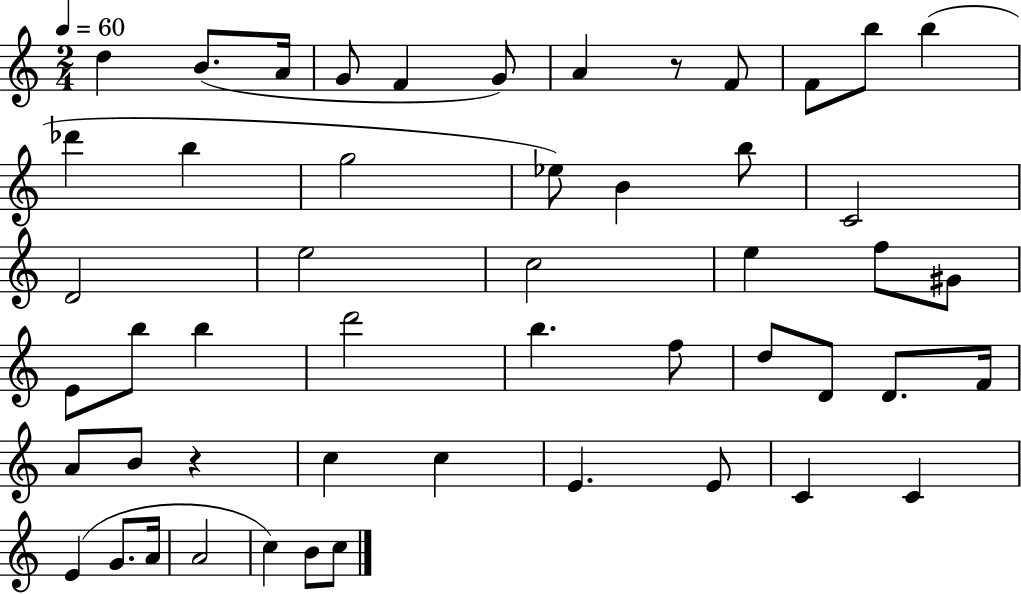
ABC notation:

X:1
T:
M:2/4
L:1/8
Q:1/4=60
K:C
d2 (B3/2 A/2 | G F2 G) | A2 z F | F b (b2 |
_d'2 b2 | g4 | _e) B2 b | C4 |
D4 | e4 | c4 | e2 f ^G |
E b b2 | d'4 | b3 f | d D D3/2 F/2 |
A B z2 | c2 c2 | E3 E | C2 C2 |
(E2 G3/2 A/2 | A4 | c2) B c |]